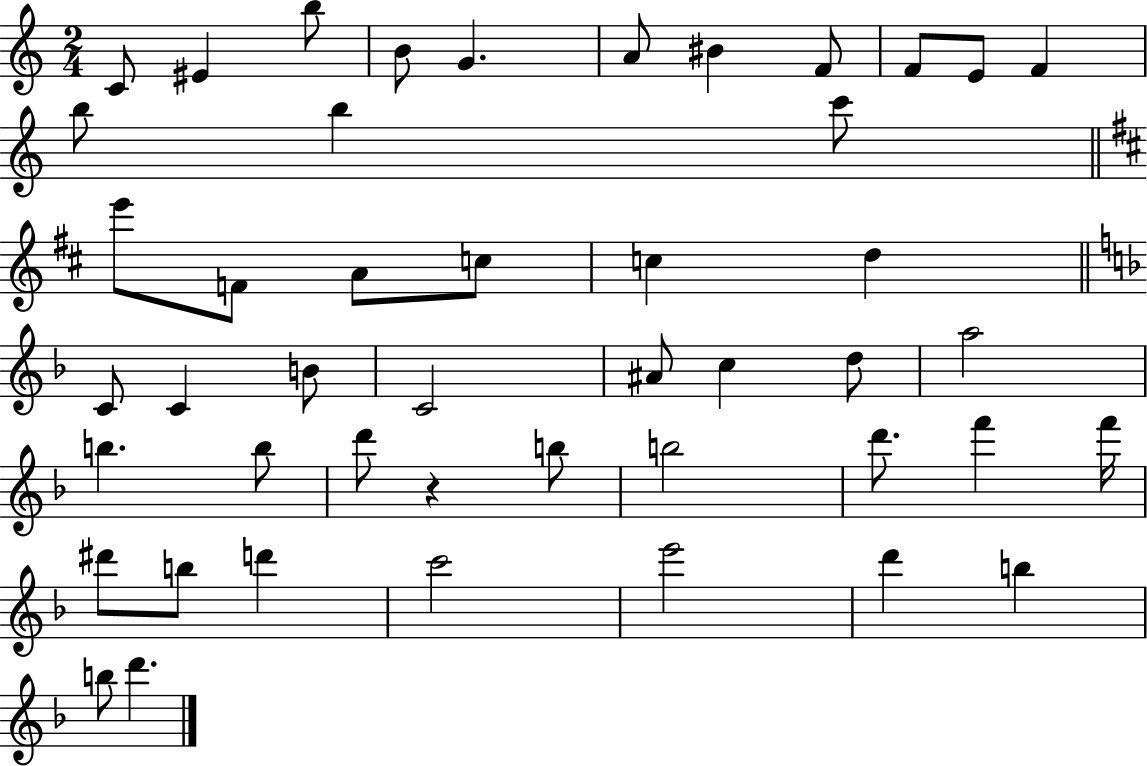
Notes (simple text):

C4/e E#4/q B5/e B4/e G4/q. A4/e B#4/q F4/e F4/e E4/e F4/q B5/e B5/q C6/e E6/e F4/e A4/e C5/e C5/q D5/q C4/e C4/q B4/e C4/h A#4/e C5/q D5/e A5/h B5/q. B5/e D6/e R/q B5/e B5/h D6/e. F6/q F6/s D#6/e B5/e D6/q C6/h E6/h D6/q B5/q B5/e D6/q.